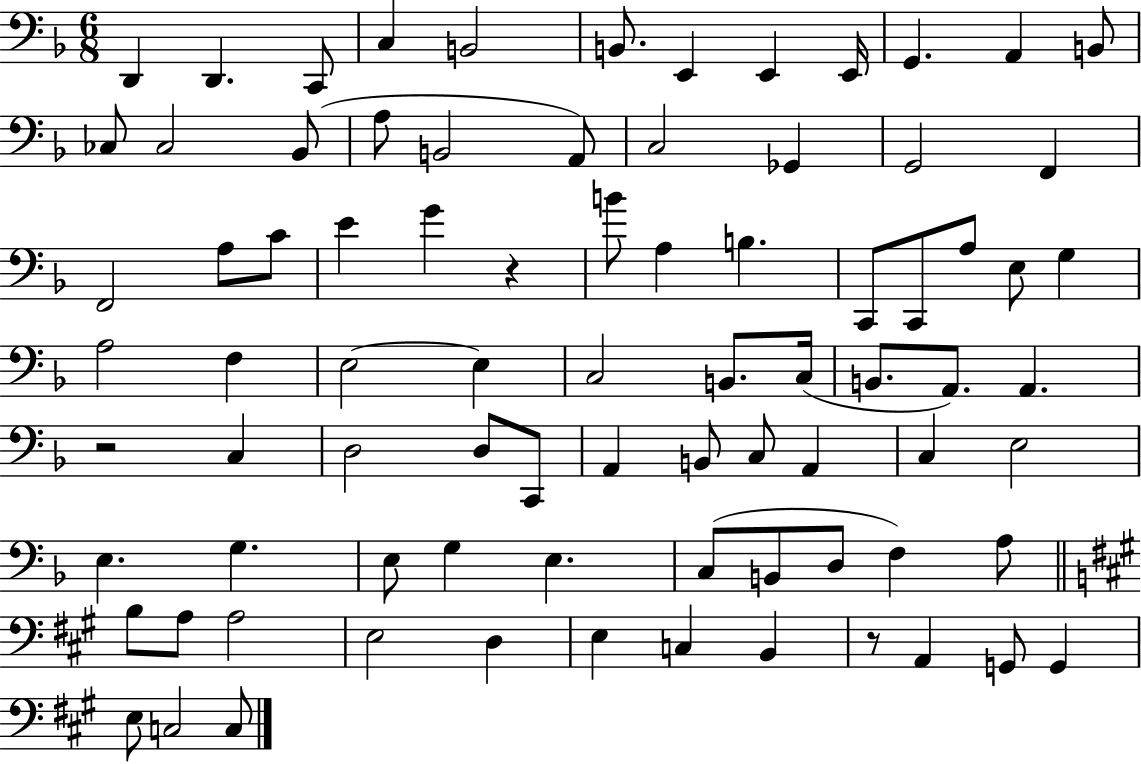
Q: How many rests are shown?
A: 3